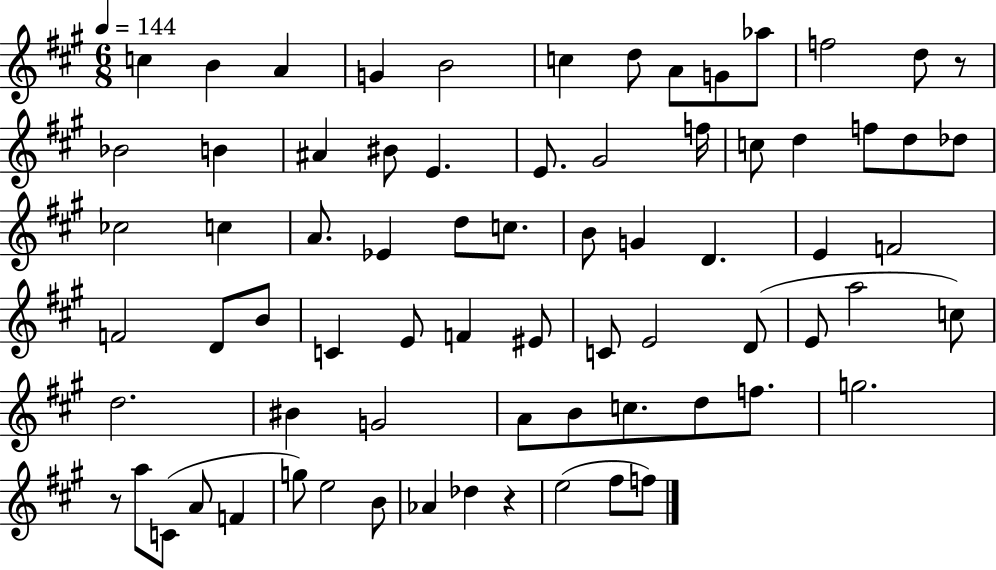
X:1
T:
M:6/8
L:1/8
Q:1/4=144
K:A
=c2 B2 A2 | =G2 B4 | =c2 d A =G _a | =f4 d z |
_B4 =B2 | ^A2 ^B E3 | E3/2 G4 =f/2 | =c d2 =f d _d |
_c4 =c2 | A3/2 _E2 d =c3/2 | B =G2 D3 | E2 =F4 |
=F4 D B | =C2 E =F2 ^E | =C E4 (D | E a4 =c) |
d6 | ^B2 =G4 | A B =c3/2 d =f3/2 | =g6 |
z a (=C A =F2 | =g) e4 B | _A2 _d2 z2 | (e4 f =f) |]